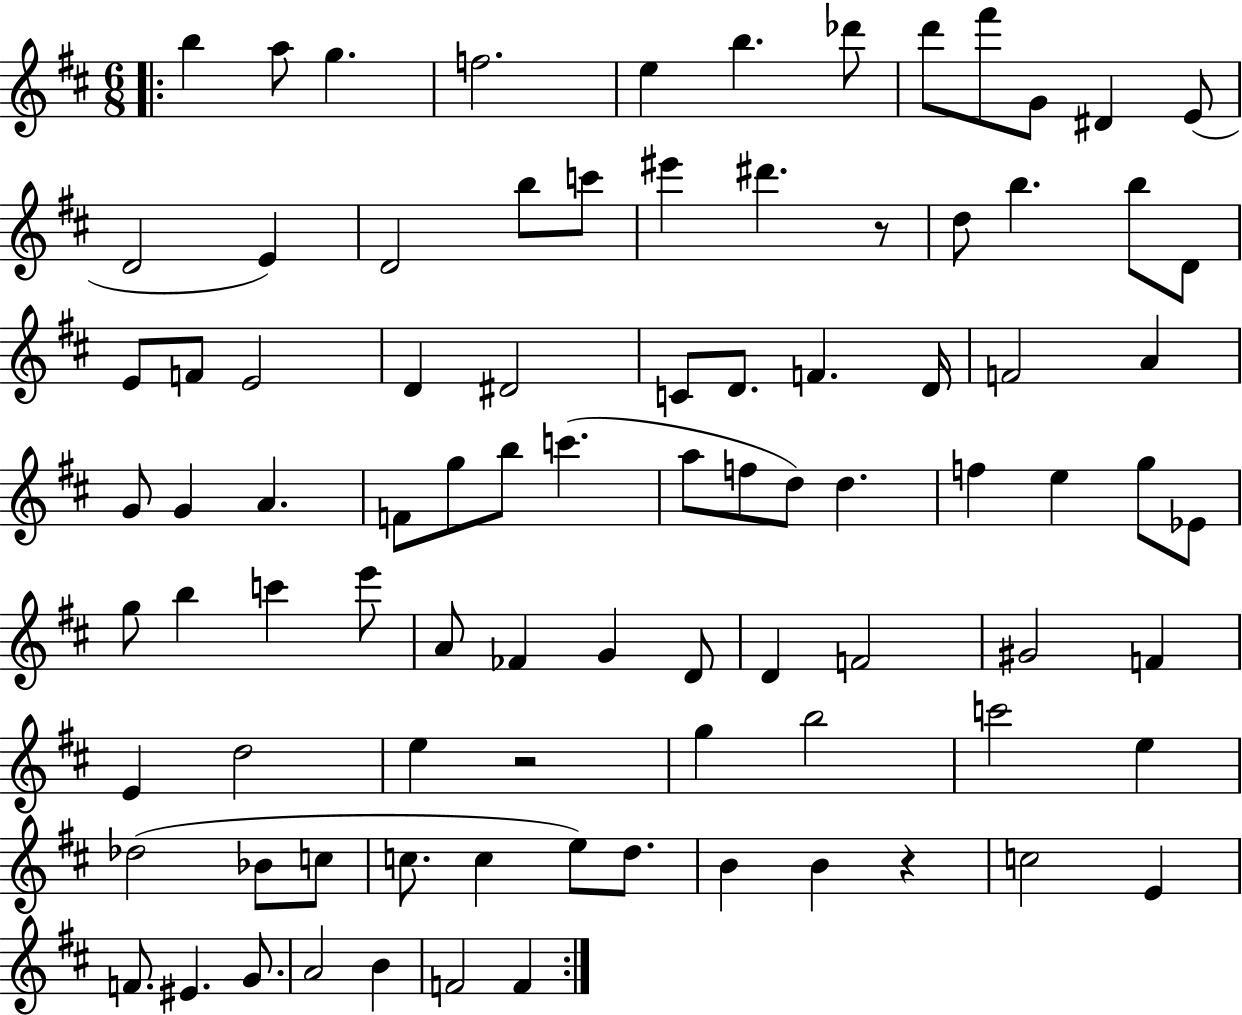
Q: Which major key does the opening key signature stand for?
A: D major